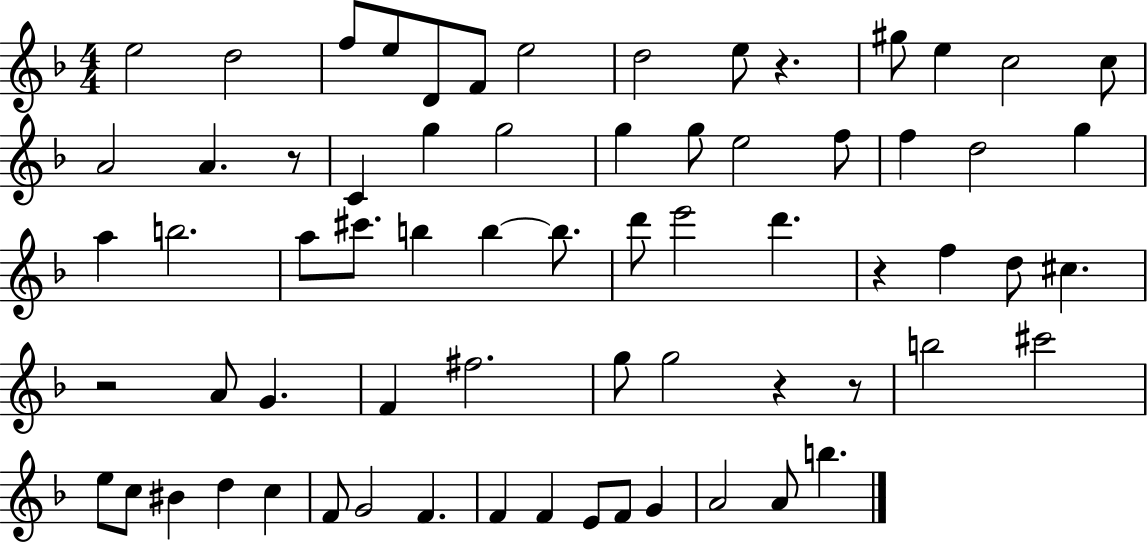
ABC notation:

X:1
T:
M:4/4
L:1/8
K:F
e4 d4 | f e D F e4 | d4 e z3 | ^g e2 c4 c |
A4 A3 z | C2 g2 g4 | g2 g e4 f | f2 d4 g2 |
a2 =b6 | a ^c'3/2 =b2 =b2- =b3/2 | d' e'4 d'3 | z2 f2 d ^c3 |
z4 A G3 | F2 ^f6 | g g4 z2 z | =b4 ^c'4 |
e c ^B2 d2 c2 | F G4 F3 | F2 F2 E F G2 | A4 A =b3 |]